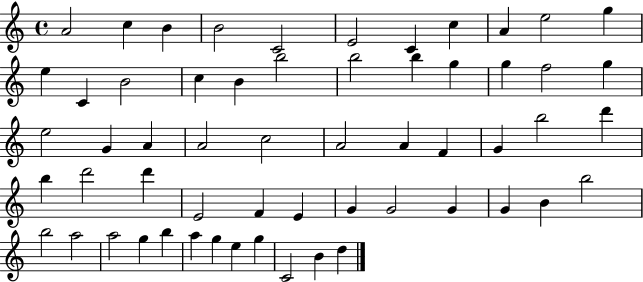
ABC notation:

X:1
T:
M:C
L:1/8
K:C
A4 c2 B2 | B4 C4 | E4 C2 c2 | A2 e4 g2 |
e2 C2 B4 | c2 B2 b4 | b4 b2 g2 | g2 f4 g2 |
e4 G2 A2 | A4 c4 | A4 A2 F2 | G2 b4 d'2 |
b2 d'4 d'2 | E4 F2 E2 | G2 G4 G2 | G2 B2 b4 |
b4 a4 | a4 g2 b2 | a2 g2 e2 g2 | C4 B2 d2 |]